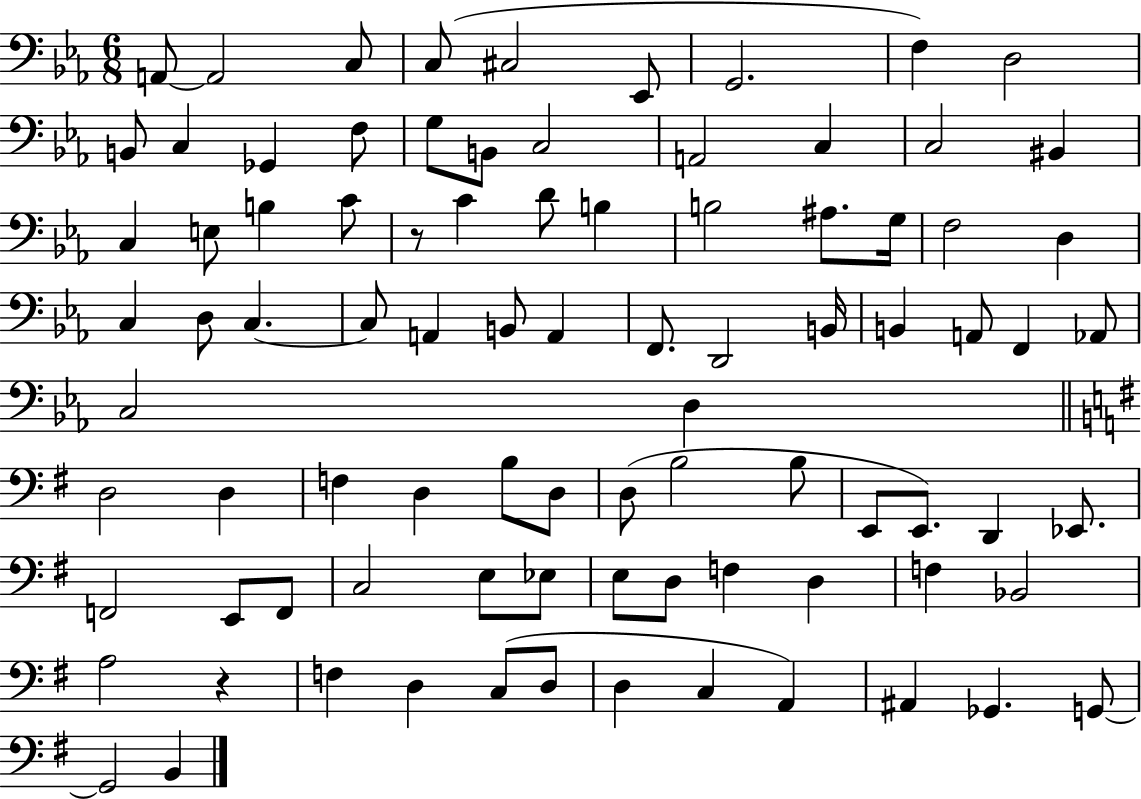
X:1
T:
M:6/8
L:1/8
K:Eb clef=bass
=A,,- =A,,4 C, | (C, ^C,4 E,, | G,,6 | F,2) D,4 |
=B,, C,2 _G,,2 F, | G, =B,, C,4 | =A,,4 C,2 | C,4 ^B,,2 |
C,2 =E, =B,2 C | z C2 D =B,2 | =B,4 ^A,3/2 G,/2 | F,4 D,2 |
C,2 D, C,3- | C, =A,,2 =B,, =A,,2 | F,,3/2 D,,4 =B,,/2 | =B,,2 =A,, F,,2 _A,, |
C,4 D,2 ||
K:G clef=bass
D,4 D,2 | =F,2 D,2 B, D, | (D, B,4 B, | E,, E,,3/2) D,,2 _E,,3/2 |
=F,,4 E,, =F,, | C,4 E, _E, | E, D, =F,2 D,2 | =F,2 _B,,4 |
A,4 z2 | =F,2 D,2 (C, D, | D,2 C,2 A,,2) | ^A,,2 _G,,3 =G,,- |
G,,4 B,,2 |]